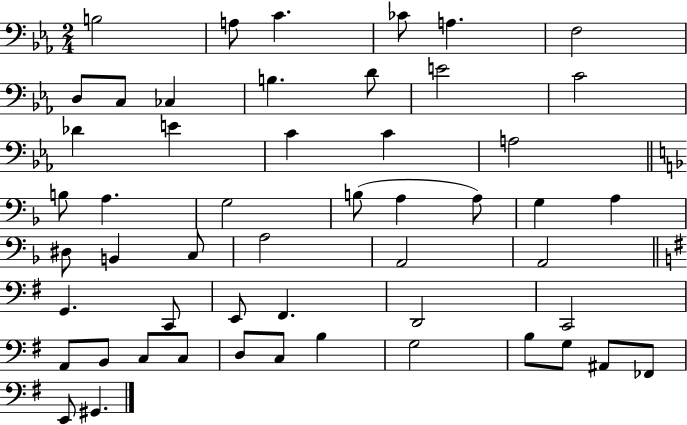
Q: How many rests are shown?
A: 0